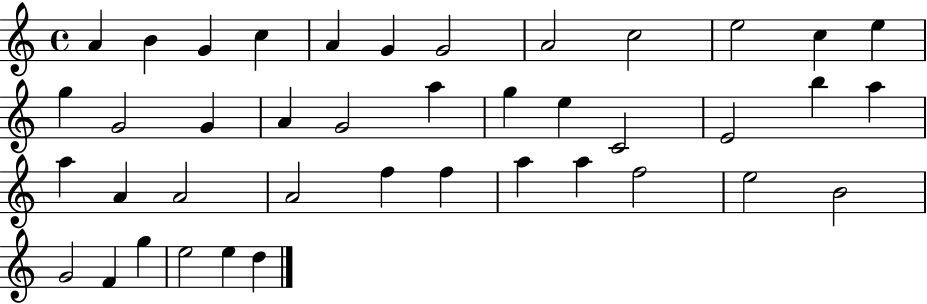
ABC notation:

X:1
T:
M:C
L:1/8
K:C
A2 B2 G2 c2 | A2 G2 G4 | A4 c4 | e4 c2 e2 |
g2 G4 G2 | A2 G4 a2 | g2 e2 C4 | E4 b2 a2 |
a2 A2 A4 | A4 f2 f2 | a2 a2 f4 | e4 B4 |
G4 F2 g2 | e4 e2 d2 |]